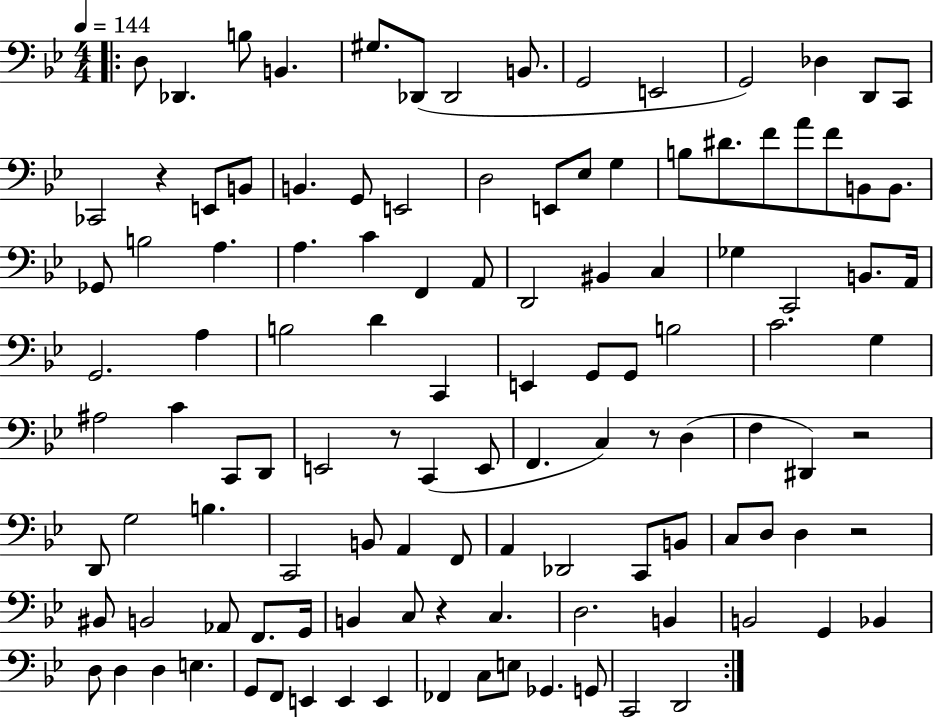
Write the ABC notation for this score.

X:1
T:
M:4/4
L:1/8
Q:1/4=144
K:Bb clef=bass
|: D, _D,,3 =B, =B,,3 | ^G,3/2 (_D,, _D,,4 =B,,3/2 | G,,4 =E,,4 | G,,4) _D,2 =D,, C,, |
_C,,4 z2 =E,, =B,, | =B,,3 G,, =E,,4 | D,4 =E,, _E, G,2 | =B, ^D3/2 F A F =B,, =B,,3/2 |
_G,, =B,4 A,3 | A,3 C2 F,,2 A,, | D,,4 ^B,,2 C,2 | _G,2 C,,4 =B,,3/2 A,,/2 |
G,,6 A,2 | =B,4 D2 C,,2 | =E,,2 G,, G,, =B,4 | C6 G,2 |
^A,4 C2 C,, D,, | =E,,4 z (C,,2 =E,, | F,,3 C,2) z (D,2 | F,2 ^D,,2) z4 |
D,, G,4 =B,3 | C,,4 =B,, A,,2 F,, | A,,2 _D,,4 C,, =B,, | C, D, D,2 z4 |
^B,, =B,,4 _A,, F,,3/2 G,,/2 | =B,,2 C, z2 C,3 | D,6 =B,,2 | =B,,4 G,,2 _B,,2 |
D, D,2 D,2 =E,3 | G,, F,, =E,,2 =E,,2 =E,,2 | _F,,2 C, =E, _G,,3 =G,, | C,,4 D,,4 :|